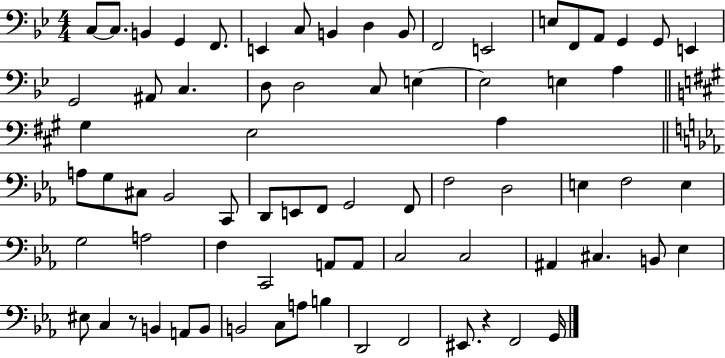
X:1
T:
M:4/4
L:1/8
K:Bb clef=bass
C,- C,3/2 =B,,2 G,,2 F,,3/2 | =E,,2 C, =B,,2 D,2 =B,, | F,,4 =E,,4 | =E, F,, A,, G,,2 G,, =E,,2 |
G,,4 ^A,, C,3 | D, D,4 C, =E,2- | =E,4 =E,2 A,2 ||
K:A clef=bass
G,2 E,4 A,2 ||
K:Cm clef=bass
=A, G, ^C, B,,4 =C,, | D,, =E,, F,, G,,4 F,, | F,4 D,4 | =E,2 F,4 =E,2 |
G,4 =A,4 | F,2 C,,4 =A,, =A,, | C,4 C,4 | ^A,,2 ^C,3 =B,, E,2 |
^E, C,2 z =B,,2 =A,, =B,, | =B,,4 C, =A, =B,2 | D,,4 F,,4 | ^E,,3/2 z2 F,,4 G,,/2 |]